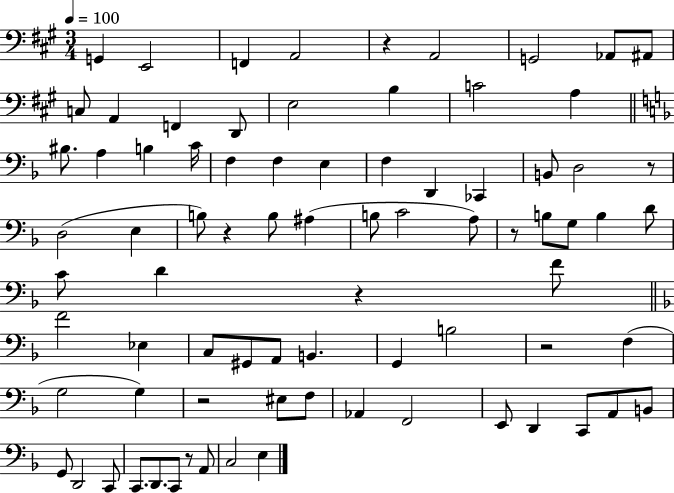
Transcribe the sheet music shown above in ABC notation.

X:1
T:
M:3/4
L:1/8
Q:1/4=100
K:A clef=bass
=G,,2 E,,4 | =F,,2 A,,4 | z2 A,,4 | =G,,4 _A,, ^A,, |
=C, A,,2 =F,,2 D,, | E,4 B,2 | =C4 A,2 ||
K:F clef=bass
^B,3/2 A,2 =B,2 C/2 | F,2 F,2 E,2 | F,2 D,,2 _C,,2 | =B,, D,4 z |
(D,4 E,2 | =B,) z2 =B, (^A,2 | =B, C4 A,) | z =B, G, =B,2 D |
C D2 z2 F ||
K:F clef=bass
F4 _E,2 | C, ^G,, A,, =B,,3 | G,,2 =B,4 | z4 (F,2 |
G,4 G,2) | z4 ^E, F, | _A,,2 F,,4 | E,, D,,2 C,, A,, =B,, |
G,, D,,4 C,, | C,,3/2 D,,3/2 C,, z A,, | C,4 E,2 |]